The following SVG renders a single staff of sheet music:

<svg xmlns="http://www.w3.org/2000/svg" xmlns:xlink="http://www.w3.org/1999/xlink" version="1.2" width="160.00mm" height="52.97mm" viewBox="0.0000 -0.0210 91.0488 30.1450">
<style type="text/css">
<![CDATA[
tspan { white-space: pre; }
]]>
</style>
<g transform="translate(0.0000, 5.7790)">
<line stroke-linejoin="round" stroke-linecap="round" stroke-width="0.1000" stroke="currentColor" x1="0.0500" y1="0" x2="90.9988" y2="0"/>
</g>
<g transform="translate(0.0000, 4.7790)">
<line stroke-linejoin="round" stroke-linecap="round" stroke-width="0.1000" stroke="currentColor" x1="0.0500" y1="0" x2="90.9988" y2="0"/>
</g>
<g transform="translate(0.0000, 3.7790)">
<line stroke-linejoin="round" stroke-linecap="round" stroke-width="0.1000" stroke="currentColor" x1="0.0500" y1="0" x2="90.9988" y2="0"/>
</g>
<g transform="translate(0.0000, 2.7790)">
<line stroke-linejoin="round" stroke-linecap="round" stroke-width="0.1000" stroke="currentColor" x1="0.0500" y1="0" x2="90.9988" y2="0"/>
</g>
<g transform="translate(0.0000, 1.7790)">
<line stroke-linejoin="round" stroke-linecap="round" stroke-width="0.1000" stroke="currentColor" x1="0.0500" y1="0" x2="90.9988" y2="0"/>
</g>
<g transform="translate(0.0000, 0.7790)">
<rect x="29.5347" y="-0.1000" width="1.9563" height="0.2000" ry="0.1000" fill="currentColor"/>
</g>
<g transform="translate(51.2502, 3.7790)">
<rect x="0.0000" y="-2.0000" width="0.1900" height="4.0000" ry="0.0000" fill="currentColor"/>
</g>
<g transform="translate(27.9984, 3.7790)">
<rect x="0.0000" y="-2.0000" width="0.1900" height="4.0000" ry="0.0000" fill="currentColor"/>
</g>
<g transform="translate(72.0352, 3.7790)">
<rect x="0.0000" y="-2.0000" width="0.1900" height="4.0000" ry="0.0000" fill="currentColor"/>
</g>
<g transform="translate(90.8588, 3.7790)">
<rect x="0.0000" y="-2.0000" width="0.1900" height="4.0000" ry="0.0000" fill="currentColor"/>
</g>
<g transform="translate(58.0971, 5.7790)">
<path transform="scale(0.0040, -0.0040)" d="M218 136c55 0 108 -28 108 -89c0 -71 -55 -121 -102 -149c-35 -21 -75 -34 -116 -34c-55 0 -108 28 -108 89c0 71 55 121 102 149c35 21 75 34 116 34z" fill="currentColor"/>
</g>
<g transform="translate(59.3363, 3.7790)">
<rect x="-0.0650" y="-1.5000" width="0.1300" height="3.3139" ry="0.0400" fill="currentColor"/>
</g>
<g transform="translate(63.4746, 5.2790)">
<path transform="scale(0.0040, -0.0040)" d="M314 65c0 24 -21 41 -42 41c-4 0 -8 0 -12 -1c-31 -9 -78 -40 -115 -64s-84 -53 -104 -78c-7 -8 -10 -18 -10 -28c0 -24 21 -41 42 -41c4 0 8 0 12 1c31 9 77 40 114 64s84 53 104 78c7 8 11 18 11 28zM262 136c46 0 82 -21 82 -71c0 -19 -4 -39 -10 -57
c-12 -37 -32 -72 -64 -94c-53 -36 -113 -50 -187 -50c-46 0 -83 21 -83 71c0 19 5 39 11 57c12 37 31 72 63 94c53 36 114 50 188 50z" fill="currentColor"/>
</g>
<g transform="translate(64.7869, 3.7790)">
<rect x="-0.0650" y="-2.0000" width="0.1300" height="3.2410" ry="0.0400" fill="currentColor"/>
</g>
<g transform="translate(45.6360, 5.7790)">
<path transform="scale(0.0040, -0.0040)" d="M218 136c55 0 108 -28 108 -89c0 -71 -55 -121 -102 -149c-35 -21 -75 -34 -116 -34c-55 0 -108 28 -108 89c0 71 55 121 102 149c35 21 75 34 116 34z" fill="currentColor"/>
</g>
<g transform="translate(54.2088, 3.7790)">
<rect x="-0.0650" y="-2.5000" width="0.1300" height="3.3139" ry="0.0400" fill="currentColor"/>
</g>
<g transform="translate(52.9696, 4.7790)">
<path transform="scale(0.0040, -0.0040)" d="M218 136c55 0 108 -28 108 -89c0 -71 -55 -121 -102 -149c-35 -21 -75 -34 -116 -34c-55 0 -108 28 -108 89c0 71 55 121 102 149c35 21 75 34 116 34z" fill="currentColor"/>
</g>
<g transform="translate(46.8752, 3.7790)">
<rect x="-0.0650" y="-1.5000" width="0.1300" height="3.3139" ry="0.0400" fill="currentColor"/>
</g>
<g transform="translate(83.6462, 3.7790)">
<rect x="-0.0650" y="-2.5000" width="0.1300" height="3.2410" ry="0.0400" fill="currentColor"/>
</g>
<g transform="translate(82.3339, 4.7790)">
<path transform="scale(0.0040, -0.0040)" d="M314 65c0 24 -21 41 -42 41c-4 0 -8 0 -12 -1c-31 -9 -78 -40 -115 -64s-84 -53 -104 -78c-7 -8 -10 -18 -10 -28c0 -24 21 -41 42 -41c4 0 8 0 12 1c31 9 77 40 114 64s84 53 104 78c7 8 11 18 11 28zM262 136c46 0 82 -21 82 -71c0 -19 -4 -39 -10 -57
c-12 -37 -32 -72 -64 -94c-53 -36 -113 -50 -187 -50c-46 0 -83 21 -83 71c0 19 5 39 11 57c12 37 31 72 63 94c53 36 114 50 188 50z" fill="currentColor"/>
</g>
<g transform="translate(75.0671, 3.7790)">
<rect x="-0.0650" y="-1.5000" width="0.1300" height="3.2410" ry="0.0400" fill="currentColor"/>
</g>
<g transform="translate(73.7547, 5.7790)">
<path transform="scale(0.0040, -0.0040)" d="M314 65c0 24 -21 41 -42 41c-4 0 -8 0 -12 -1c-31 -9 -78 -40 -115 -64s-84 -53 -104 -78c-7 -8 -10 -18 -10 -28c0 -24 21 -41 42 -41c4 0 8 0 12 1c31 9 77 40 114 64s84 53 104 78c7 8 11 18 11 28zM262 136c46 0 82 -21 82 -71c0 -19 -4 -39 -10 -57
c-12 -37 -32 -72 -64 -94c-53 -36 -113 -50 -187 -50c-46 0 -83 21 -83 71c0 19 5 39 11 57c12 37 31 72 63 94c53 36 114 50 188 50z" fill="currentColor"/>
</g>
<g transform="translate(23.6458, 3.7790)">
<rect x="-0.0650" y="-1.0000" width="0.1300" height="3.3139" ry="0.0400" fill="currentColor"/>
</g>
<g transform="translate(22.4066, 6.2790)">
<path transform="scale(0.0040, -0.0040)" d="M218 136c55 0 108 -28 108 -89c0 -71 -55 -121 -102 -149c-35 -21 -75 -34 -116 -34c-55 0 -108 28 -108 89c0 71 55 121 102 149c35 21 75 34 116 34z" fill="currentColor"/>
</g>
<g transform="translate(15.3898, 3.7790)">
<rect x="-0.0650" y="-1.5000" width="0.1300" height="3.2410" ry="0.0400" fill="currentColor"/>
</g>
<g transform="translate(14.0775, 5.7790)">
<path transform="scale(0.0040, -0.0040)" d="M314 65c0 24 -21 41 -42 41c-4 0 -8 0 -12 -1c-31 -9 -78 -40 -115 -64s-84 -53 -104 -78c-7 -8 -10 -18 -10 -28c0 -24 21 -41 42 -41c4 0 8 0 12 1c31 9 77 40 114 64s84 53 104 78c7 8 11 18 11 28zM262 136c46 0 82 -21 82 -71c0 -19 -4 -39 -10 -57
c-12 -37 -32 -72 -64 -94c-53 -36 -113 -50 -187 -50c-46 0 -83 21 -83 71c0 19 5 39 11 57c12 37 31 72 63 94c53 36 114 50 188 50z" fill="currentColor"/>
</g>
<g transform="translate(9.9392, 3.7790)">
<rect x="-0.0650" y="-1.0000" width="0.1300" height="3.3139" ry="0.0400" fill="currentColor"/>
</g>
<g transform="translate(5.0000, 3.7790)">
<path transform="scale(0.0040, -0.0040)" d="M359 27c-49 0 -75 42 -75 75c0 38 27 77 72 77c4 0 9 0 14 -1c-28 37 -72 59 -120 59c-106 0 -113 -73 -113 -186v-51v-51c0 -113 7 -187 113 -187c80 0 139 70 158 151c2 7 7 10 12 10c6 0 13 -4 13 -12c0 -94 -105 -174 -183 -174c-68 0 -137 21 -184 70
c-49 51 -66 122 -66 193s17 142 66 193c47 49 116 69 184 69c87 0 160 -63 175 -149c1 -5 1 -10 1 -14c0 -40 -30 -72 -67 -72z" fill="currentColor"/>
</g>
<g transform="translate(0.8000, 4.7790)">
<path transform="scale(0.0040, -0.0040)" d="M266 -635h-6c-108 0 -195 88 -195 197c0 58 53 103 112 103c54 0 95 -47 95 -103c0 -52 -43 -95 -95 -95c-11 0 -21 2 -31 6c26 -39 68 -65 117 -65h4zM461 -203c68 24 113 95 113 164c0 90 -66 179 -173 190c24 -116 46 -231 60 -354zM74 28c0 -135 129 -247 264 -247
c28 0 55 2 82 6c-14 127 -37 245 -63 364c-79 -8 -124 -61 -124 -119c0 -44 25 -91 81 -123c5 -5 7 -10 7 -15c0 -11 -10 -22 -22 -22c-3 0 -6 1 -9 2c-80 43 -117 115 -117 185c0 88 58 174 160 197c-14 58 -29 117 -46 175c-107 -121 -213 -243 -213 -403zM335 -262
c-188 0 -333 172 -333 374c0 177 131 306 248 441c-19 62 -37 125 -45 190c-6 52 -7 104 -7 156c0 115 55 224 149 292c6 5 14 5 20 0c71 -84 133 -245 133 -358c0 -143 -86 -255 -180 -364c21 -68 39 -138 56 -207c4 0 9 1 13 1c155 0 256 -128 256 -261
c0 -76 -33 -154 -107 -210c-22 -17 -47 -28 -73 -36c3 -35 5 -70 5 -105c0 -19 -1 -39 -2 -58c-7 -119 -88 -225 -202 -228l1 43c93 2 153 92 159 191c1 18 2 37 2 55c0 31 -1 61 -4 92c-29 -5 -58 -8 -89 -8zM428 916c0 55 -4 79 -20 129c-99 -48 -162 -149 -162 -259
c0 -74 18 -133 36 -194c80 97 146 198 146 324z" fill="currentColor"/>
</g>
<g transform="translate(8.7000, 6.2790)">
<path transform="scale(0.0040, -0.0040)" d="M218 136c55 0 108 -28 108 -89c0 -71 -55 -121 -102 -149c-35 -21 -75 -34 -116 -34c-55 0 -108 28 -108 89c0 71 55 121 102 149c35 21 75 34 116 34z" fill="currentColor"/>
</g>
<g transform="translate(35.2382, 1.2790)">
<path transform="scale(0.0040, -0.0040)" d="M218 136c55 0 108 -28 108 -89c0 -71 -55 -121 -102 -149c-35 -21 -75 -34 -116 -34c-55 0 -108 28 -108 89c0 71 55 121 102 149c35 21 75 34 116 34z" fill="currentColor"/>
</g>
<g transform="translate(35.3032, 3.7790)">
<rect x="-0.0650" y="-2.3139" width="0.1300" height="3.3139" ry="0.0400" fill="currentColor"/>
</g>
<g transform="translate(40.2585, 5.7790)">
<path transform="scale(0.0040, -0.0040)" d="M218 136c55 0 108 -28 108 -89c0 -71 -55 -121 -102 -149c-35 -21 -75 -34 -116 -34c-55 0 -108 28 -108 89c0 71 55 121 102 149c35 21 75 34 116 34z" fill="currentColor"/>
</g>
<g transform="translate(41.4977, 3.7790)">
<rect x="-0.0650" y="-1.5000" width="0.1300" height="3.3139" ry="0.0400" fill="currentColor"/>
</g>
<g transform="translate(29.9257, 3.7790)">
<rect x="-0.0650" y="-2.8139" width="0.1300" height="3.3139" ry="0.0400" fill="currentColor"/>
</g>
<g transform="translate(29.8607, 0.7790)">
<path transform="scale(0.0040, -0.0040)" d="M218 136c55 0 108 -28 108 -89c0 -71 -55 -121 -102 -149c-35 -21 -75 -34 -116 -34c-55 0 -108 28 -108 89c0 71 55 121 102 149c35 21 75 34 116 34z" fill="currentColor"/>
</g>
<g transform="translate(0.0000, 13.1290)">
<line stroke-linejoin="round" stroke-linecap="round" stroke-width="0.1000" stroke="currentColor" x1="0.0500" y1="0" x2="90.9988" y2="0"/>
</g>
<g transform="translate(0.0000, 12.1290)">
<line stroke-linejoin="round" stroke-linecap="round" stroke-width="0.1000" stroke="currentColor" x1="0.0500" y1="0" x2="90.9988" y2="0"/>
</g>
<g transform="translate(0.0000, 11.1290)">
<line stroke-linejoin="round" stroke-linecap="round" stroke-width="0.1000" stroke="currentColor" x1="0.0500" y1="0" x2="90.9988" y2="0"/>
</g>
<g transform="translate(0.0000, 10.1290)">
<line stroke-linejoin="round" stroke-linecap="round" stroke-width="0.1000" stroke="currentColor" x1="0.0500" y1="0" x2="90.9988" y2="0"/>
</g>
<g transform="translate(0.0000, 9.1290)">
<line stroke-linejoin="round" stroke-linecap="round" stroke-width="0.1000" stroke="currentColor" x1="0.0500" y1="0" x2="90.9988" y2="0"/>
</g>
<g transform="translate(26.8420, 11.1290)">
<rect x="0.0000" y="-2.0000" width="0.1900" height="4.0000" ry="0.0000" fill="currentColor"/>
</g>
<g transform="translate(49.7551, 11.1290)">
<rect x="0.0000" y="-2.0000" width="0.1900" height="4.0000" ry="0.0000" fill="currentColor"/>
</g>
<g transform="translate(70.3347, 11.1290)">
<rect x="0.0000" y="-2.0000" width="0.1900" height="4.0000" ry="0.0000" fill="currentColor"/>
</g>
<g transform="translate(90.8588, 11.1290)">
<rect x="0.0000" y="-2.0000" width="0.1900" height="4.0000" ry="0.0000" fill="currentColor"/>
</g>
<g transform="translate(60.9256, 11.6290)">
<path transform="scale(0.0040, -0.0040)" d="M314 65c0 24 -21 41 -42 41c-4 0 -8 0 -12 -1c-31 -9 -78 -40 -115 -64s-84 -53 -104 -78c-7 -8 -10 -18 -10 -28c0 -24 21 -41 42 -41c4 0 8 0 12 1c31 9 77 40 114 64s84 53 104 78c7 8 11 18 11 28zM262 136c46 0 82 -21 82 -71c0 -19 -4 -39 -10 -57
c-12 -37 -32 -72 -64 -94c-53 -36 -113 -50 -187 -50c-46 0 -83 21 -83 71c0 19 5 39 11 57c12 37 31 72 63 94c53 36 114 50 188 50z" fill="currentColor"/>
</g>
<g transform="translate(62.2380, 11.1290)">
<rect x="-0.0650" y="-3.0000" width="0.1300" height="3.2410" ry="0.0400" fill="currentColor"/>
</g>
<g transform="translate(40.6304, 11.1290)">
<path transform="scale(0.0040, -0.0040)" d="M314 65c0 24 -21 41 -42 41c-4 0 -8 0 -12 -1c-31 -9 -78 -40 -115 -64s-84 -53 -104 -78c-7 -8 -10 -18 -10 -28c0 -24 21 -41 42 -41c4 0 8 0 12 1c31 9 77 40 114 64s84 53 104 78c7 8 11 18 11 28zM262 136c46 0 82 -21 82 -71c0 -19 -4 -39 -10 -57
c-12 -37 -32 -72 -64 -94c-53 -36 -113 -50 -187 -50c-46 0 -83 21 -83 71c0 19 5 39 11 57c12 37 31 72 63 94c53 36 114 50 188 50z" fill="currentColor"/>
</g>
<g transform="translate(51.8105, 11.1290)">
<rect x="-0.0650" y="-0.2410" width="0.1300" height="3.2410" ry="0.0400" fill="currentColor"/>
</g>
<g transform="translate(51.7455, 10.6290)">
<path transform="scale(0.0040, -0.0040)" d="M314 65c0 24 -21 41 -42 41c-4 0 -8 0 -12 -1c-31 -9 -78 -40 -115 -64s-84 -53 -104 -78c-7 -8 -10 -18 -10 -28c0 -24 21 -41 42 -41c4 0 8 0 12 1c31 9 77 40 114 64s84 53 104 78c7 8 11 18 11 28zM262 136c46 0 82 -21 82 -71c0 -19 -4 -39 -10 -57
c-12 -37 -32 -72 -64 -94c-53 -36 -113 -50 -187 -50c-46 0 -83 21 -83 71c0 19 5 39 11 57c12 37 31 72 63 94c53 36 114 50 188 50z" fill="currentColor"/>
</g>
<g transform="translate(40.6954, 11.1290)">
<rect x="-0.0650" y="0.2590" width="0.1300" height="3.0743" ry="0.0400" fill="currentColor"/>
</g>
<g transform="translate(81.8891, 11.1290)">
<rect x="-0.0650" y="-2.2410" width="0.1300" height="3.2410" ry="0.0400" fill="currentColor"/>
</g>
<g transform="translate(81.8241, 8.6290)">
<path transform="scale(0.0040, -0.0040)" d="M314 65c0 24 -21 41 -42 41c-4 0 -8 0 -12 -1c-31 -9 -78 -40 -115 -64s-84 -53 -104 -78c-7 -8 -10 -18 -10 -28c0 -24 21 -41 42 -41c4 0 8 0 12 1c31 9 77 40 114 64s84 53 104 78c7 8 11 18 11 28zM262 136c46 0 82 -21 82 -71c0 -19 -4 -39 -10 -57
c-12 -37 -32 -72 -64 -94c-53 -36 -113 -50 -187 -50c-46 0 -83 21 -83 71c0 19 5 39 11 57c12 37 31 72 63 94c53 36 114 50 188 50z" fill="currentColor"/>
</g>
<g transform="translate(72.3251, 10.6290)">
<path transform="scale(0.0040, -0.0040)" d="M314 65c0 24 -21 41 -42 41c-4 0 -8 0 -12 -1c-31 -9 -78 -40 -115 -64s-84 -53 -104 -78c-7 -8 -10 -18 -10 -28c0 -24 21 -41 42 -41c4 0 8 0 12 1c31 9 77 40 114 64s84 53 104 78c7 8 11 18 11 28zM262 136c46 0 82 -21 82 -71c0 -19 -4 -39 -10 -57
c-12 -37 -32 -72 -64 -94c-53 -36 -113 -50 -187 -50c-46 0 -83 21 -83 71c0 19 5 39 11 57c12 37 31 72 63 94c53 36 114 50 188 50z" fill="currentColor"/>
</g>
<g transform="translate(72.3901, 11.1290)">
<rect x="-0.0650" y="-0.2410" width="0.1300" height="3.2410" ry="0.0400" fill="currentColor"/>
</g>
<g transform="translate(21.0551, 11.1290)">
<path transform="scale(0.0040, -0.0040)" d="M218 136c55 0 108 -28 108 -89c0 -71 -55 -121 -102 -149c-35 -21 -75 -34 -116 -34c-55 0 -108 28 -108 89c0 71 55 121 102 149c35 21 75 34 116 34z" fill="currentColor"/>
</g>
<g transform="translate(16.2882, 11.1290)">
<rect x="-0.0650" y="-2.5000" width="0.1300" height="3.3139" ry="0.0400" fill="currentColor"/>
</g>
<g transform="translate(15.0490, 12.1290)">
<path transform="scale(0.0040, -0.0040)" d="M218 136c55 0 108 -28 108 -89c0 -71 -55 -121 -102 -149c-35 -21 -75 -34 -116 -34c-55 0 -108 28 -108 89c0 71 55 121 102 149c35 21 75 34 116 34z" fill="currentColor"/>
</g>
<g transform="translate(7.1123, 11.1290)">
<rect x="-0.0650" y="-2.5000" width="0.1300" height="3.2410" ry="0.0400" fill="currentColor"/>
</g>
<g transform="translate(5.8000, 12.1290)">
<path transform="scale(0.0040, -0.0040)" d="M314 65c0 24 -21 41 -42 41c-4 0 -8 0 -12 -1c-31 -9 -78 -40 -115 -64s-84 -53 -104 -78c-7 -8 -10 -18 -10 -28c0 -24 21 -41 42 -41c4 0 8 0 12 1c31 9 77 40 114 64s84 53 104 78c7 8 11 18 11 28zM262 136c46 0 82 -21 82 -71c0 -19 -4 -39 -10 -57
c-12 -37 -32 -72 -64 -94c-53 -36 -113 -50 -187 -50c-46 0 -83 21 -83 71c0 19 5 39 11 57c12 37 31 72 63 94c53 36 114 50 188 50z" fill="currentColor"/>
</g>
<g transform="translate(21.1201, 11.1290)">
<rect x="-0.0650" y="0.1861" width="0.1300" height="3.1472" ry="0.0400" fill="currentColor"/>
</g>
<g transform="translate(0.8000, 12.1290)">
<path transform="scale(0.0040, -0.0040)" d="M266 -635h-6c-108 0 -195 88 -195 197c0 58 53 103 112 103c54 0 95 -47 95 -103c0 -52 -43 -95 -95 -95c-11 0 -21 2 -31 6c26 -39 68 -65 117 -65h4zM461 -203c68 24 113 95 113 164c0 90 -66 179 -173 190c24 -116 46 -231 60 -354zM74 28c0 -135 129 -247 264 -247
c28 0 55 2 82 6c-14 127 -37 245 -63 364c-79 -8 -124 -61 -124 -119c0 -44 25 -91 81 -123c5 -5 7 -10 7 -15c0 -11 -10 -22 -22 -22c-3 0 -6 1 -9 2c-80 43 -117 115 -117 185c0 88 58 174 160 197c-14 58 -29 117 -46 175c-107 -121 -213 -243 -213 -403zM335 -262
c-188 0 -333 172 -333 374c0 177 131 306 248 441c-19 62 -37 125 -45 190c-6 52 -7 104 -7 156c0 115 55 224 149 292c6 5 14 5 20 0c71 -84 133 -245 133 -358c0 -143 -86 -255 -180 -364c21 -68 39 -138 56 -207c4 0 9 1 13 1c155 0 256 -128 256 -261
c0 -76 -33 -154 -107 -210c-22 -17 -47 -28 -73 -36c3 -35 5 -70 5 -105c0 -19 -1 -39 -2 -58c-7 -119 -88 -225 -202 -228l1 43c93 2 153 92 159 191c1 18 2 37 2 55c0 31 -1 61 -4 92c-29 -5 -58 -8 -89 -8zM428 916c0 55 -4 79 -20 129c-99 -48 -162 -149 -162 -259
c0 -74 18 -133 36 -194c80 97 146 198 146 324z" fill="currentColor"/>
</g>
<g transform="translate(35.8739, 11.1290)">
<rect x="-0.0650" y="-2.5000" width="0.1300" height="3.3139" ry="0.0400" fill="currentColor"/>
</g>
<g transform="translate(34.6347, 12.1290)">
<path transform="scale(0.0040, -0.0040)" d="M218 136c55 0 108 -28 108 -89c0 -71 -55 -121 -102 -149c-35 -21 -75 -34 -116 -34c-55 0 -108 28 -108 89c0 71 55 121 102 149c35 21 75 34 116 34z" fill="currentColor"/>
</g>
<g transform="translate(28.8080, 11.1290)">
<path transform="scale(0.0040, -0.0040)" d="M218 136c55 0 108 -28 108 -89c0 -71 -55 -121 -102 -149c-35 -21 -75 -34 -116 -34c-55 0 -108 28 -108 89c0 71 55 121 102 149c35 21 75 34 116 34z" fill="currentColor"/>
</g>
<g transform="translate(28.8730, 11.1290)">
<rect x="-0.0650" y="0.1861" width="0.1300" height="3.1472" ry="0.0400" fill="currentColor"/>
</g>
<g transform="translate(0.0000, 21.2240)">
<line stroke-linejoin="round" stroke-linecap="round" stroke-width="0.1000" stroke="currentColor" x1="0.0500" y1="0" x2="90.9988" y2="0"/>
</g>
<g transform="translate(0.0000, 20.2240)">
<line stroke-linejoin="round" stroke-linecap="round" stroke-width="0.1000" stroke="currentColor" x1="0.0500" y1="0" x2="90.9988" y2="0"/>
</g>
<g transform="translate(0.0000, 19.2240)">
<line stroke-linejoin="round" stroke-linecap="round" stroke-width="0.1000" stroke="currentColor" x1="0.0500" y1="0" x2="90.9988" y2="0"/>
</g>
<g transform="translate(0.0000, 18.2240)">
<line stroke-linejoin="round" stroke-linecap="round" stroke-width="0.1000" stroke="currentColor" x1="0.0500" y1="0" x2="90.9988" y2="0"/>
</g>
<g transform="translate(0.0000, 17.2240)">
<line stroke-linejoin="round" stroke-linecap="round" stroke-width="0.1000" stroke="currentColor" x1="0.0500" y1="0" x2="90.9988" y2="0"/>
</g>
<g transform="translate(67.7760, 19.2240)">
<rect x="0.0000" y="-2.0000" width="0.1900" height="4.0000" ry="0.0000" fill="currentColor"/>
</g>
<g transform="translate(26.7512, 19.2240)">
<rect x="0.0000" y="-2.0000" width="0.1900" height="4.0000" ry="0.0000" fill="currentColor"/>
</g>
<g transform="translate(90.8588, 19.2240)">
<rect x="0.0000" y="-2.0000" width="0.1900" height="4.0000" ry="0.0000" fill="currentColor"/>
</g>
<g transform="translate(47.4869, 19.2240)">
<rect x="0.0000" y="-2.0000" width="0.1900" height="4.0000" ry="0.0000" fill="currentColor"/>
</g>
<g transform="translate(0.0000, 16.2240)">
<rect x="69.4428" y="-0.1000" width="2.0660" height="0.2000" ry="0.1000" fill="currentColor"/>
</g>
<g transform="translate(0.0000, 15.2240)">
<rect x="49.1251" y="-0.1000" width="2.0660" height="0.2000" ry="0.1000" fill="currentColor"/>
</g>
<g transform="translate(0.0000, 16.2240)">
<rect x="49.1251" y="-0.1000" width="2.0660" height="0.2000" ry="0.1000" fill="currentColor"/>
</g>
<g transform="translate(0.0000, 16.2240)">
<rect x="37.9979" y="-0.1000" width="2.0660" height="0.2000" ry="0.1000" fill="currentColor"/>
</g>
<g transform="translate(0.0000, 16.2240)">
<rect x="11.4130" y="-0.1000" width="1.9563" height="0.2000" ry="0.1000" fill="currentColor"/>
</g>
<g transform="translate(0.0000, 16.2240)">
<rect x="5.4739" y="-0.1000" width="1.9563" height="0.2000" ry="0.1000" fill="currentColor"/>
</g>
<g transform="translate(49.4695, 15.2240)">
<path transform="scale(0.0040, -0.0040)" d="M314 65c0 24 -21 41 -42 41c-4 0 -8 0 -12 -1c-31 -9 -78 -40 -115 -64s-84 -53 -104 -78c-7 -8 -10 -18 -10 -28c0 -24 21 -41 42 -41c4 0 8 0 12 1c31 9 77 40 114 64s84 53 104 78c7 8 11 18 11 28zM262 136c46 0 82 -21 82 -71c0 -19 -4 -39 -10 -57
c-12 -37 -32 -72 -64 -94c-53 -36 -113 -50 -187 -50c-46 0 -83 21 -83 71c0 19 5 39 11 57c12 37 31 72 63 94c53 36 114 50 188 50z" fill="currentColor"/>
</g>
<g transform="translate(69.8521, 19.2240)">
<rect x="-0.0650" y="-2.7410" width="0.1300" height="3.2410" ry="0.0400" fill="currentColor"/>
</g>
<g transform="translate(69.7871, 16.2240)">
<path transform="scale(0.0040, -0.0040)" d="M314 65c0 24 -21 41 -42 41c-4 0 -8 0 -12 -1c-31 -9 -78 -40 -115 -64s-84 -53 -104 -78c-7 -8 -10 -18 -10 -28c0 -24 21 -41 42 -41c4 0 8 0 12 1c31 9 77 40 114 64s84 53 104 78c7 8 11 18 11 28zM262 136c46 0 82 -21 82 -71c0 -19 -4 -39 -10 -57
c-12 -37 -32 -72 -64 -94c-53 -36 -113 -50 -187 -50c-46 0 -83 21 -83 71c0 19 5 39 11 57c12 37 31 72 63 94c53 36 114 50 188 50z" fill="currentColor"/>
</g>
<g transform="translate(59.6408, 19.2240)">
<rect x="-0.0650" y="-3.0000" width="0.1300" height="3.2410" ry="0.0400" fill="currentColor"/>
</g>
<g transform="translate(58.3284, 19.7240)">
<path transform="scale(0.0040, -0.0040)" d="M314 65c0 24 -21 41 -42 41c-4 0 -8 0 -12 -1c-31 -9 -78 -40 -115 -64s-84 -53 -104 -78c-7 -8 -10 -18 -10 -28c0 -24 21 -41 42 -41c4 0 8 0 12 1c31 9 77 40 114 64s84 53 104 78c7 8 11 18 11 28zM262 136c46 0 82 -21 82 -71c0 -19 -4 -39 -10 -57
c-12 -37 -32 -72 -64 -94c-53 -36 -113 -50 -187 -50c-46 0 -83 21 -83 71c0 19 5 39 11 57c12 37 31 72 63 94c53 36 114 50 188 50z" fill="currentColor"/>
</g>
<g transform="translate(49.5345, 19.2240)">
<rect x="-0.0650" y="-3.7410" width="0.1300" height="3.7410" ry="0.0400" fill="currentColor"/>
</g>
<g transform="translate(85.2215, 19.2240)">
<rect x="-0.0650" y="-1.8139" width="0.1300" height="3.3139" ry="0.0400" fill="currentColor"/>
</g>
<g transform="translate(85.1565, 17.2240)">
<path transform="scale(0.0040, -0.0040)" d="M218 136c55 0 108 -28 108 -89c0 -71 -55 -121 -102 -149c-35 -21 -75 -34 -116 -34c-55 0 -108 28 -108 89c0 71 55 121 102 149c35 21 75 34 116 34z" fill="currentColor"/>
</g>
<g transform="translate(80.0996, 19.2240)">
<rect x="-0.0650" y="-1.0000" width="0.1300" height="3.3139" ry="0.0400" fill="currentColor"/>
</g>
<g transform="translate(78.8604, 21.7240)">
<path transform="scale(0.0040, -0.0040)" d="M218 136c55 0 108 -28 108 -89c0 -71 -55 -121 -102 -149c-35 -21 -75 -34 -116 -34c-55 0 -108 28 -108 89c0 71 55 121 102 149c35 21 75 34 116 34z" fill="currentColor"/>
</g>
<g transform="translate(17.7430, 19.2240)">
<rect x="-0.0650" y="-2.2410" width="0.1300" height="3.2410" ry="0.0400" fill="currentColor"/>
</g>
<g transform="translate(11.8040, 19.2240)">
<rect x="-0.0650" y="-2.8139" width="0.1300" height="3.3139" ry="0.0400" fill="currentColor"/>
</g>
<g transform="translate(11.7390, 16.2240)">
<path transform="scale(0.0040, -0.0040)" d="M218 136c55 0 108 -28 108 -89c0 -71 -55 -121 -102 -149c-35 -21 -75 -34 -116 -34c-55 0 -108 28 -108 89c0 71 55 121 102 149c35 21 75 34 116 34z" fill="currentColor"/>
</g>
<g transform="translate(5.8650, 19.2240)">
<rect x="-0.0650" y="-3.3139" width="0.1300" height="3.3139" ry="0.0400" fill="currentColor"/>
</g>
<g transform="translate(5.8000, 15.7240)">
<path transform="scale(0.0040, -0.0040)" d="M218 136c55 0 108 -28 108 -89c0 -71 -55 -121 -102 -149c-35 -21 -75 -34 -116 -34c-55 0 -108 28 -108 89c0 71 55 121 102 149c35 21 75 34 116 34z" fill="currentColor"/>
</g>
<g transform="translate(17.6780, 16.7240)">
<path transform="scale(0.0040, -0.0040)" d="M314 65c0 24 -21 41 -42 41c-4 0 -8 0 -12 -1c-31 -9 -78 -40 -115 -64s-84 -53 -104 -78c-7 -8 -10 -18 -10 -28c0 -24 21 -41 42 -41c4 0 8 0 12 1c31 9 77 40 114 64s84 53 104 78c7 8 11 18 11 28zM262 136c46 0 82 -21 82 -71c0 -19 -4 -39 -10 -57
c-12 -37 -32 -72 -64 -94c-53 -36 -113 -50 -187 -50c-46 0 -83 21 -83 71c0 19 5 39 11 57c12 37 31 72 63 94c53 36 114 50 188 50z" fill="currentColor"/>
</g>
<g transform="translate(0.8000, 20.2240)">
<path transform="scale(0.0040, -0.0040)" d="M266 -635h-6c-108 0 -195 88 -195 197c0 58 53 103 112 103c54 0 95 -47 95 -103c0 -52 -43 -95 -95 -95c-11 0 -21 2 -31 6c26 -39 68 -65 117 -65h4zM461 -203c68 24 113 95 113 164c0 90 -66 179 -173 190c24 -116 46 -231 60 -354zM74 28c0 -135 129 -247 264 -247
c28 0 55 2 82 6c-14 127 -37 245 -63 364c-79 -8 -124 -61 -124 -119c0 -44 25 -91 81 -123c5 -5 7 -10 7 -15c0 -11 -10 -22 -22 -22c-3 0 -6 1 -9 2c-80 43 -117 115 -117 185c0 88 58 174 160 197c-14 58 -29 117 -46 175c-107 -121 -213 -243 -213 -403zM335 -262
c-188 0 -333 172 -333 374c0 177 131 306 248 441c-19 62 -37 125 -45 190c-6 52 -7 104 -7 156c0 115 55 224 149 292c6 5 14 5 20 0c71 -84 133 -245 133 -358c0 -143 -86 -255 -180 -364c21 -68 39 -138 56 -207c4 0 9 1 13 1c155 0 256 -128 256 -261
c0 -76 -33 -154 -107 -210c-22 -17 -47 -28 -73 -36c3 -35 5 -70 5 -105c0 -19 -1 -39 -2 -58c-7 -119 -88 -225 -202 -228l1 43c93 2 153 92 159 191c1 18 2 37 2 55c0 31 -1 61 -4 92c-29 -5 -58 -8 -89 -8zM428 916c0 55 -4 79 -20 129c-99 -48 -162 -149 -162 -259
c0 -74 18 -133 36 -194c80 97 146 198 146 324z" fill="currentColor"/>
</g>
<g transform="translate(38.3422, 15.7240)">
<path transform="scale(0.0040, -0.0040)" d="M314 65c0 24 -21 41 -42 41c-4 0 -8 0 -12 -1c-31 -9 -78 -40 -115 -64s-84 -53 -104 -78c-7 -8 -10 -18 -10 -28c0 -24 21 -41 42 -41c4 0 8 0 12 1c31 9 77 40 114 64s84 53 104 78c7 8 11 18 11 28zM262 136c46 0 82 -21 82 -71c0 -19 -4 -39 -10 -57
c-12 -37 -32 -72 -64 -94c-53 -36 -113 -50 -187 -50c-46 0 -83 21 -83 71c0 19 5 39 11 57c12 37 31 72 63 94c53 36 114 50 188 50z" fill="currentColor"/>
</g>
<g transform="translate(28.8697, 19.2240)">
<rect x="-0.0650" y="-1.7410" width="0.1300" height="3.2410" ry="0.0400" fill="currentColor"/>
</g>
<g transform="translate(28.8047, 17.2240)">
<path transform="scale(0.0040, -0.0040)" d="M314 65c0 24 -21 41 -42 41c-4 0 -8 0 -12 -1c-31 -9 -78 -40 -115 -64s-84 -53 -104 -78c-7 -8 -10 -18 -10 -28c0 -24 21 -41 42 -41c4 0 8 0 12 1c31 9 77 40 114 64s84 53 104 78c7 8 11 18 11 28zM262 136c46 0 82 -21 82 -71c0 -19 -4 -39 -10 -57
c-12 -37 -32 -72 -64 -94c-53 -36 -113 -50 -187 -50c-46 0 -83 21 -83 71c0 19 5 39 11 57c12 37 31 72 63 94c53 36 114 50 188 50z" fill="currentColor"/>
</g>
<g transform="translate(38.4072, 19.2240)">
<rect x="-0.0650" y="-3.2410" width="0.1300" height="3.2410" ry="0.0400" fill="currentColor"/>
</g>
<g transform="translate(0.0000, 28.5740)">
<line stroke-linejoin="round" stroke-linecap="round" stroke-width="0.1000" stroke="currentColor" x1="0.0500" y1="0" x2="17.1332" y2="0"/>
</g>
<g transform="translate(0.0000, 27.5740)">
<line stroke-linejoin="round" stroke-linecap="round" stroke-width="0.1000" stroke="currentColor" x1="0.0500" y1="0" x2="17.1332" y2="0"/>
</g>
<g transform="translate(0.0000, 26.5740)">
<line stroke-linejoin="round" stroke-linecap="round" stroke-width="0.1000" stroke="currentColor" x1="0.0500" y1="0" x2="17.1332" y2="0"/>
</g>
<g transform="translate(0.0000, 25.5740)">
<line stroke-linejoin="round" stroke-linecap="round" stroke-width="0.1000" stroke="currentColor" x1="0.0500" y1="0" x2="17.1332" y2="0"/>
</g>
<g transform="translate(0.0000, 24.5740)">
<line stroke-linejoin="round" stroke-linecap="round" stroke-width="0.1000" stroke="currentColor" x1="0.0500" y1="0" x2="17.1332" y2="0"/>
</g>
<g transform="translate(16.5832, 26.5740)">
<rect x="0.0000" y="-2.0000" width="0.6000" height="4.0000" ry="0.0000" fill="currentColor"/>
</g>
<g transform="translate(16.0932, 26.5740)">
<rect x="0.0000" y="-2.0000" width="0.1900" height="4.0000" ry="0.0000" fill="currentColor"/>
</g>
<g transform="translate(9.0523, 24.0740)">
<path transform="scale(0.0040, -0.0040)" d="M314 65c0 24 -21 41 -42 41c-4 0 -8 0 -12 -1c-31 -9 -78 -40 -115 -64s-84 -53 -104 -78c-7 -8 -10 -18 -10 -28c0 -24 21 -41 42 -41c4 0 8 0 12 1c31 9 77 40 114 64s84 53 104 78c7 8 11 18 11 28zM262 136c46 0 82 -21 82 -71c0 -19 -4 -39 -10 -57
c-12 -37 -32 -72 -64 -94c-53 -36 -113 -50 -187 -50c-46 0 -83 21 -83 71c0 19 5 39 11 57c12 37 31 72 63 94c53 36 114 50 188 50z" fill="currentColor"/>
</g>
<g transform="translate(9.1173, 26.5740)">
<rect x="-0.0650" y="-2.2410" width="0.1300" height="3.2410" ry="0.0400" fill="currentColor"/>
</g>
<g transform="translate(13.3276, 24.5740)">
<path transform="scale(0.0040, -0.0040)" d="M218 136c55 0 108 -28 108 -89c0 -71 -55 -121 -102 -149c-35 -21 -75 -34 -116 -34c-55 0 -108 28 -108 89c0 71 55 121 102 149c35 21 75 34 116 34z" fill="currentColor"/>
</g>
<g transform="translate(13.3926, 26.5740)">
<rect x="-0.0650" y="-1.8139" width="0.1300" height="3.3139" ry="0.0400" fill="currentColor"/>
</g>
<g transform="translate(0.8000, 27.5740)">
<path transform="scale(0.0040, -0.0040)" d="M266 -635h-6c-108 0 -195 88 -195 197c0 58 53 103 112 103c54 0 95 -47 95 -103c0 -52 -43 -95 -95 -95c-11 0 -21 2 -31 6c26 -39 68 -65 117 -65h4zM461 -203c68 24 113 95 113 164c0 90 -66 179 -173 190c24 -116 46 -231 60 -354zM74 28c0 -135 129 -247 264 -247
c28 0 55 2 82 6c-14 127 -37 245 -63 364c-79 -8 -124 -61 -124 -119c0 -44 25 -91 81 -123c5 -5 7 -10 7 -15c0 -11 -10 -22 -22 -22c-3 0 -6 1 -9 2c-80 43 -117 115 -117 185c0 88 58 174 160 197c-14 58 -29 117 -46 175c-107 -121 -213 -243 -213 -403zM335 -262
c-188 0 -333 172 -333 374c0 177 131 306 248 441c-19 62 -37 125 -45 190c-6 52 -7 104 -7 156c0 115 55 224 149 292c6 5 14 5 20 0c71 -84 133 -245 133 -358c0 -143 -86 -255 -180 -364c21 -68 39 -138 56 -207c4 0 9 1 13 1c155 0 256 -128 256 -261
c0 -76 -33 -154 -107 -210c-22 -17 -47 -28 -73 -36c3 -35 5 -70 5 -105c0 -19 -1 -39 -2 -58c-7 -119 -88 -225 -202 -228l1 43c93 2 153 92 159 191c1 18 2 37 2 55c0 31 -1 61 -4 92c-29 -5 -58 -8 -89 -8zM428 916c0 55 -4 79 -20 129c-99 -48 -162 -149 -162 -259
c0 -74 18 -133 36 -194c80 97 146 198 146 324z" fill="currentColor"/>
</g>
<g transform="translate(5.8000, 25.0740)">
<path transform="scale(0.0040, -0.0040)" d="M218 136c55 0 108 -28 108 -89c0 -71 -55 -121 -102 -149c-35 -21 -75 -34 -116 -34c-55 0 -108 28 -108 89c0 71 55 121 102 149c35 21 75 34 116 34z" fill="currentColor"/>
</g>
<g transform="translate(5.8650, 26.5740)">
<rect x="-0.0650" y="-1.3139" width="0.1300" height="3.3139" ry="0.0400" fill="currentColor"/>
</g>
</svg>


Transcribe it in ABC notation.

X:1
T:
M:C
L:1/8
K:C
D2 E4 D2 | a2 g2 E2 E2 | G2 E2 F4 | E4 G4 |
G4 G2 B2 | B2 G2 B4 | c4 A4 | c4 g4 |
b2 a2 g4 | f4 b4 | c'4 A4 | a4 D2 f2 |
e2 g4 f2 |]